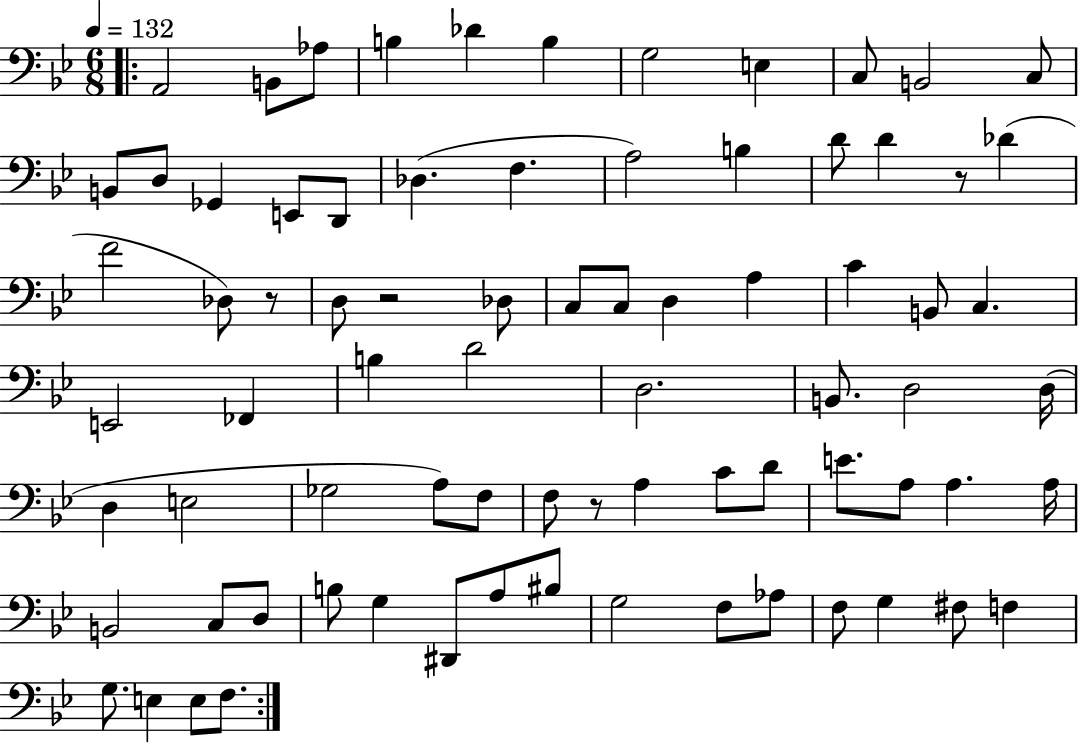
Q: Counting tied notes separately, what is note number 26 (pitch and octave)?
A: D3